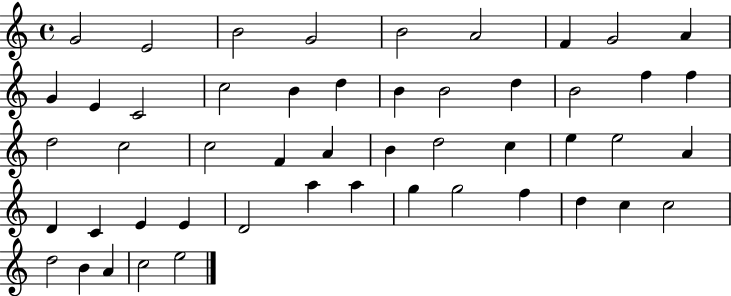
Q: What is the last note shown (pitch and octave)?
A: E5